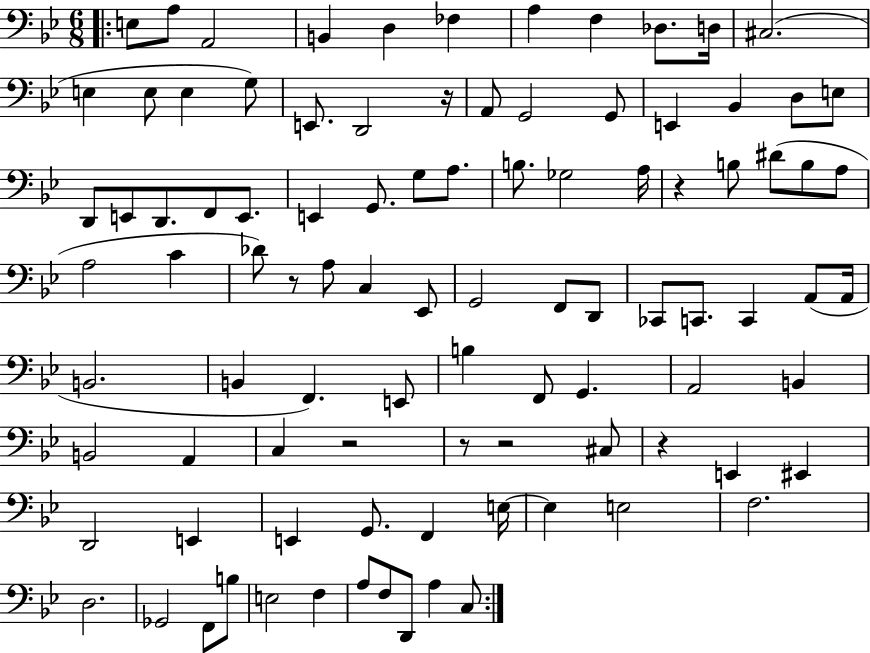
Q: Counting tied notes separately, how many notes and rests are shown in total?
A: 96